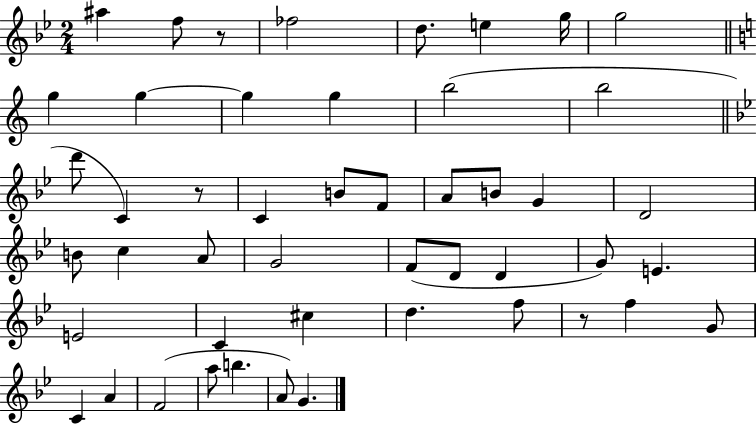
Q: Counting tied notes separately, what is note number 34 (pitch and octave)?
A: C#5